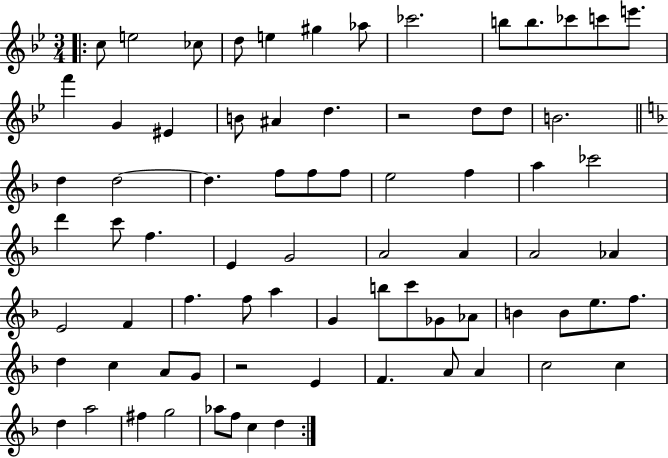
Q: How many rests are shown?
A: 2